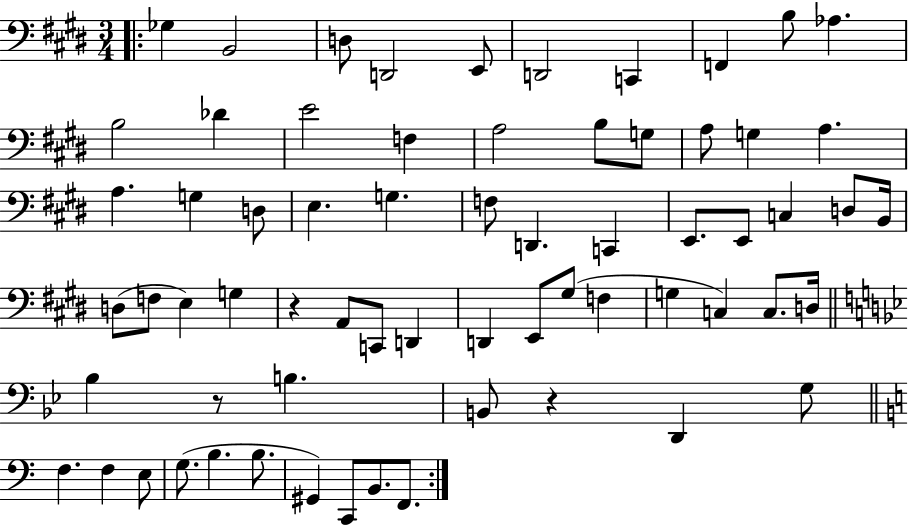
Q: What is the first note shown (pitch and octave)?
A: Gb3